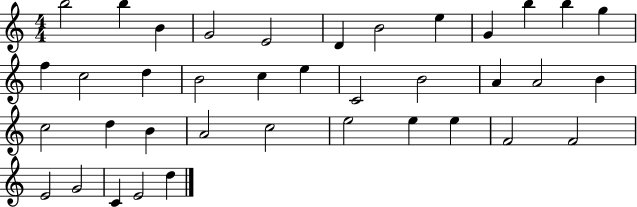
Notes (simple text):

B5/h B5/q B4/q G4/h E4/h D4/q B4/h E5/q G4/q B5/q B5/q G5/q F5/q C5/h D5/q B4/h C5/q E5/q C4/h B4/h A4/q A4/h B4/q C5/h D5/q B4/q A4/h C5/h E5/h E5/q E5/q F4/h F4/h E4/h G4/h C4/q E4/h D5/q